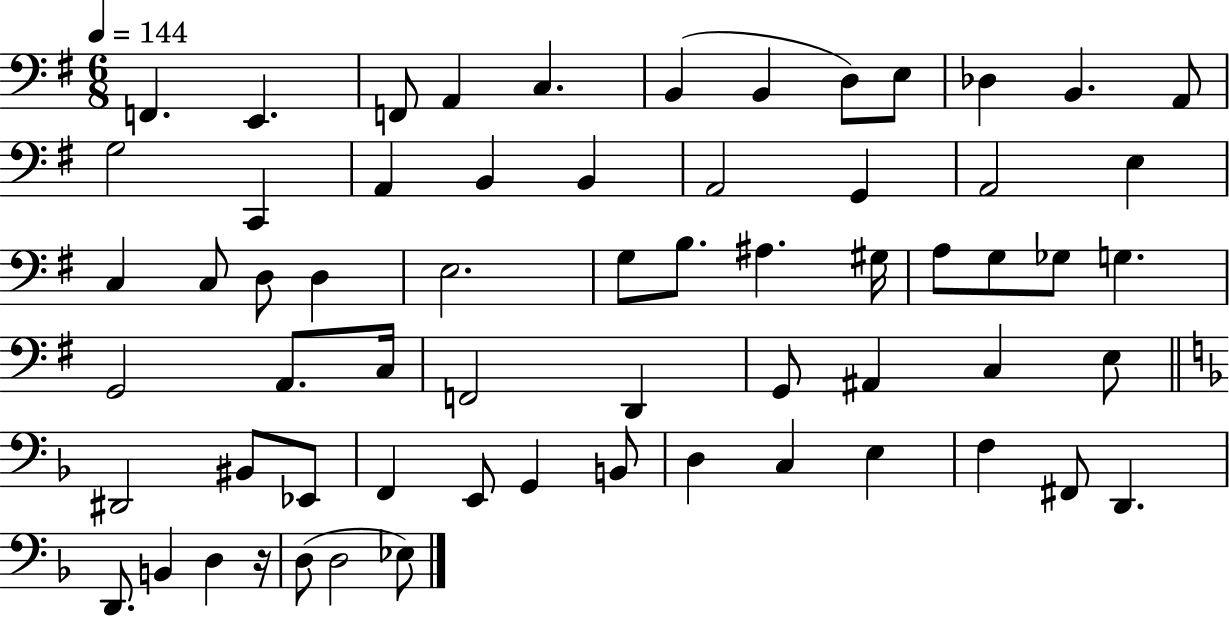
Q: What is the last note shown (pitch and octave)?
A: Eb3